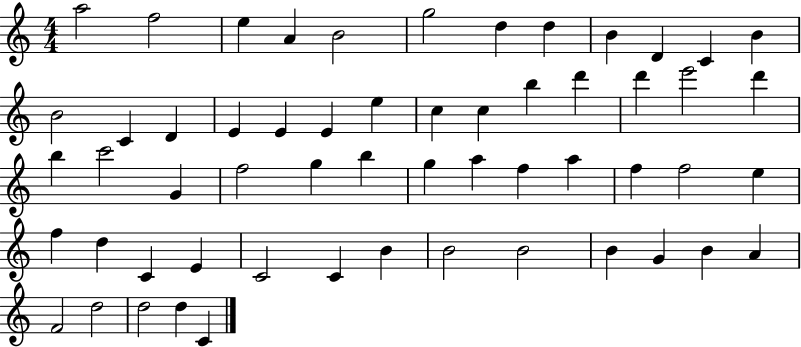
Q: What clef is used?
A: treble